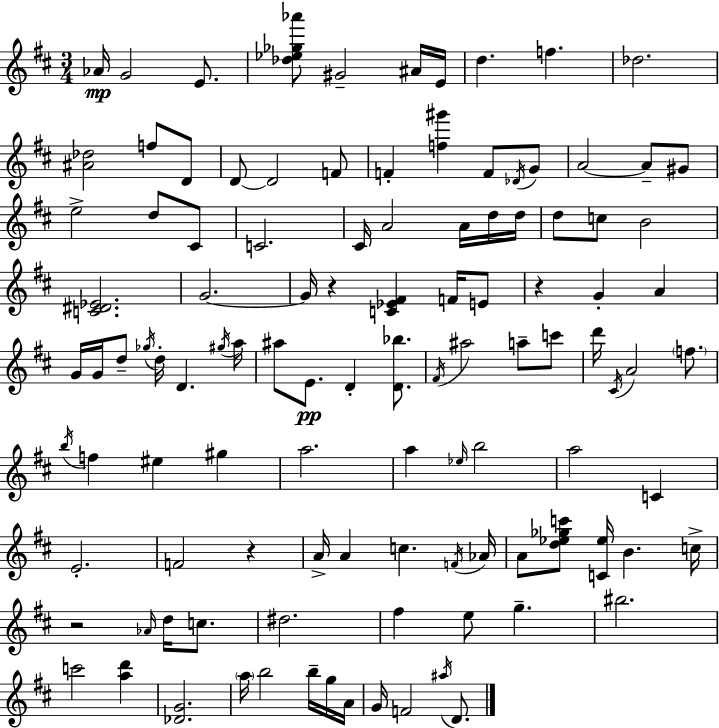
Ab4/s G4/h E4/e. [Db5,Eb5,Gb5,Ab6]/e G#4/h A#4/s E4/s D5/q. F5/q. Db5/h. [A#4,Db5]/h F5/e D4/e D4/e D4/h F4/e F4/q [F5,G#6]/q F4/e {Db4/s} G4/e A4/h A4/e G#4/e E5/h D5/e C#4/e C4/h. C#4/s A4/h A4/s D5/s D5/s D5/e C5/e B4/h [C4,D#4,Eb4]/h. G4/h. G4/s R/q [C4,Eb4,F#4]/q F4/s E4/e R/q G4/q A4/q G4/s G4/s D5/e {Gb5/s} D5/s D4/q. {G#5/s} A5/s A#5/e E4/e. D4/q [D4,Bb5]/e. {F#4/s} A#5/h A5/e C6/e D6/s {C#4/s} A4/h F5/e. {B5/s} F5/q E#5/q G#5/q A5/h. A5/q {Eb5/s} B5/h A5/h C4/q E4/h. F4/h R/q A4/s A4/q C5/q. {F4/s} Ab4/s A4/e [D5,Eb5,Gb5,C6]/e [C4,Eb5]/s B4/q. C5/s R/h {Ab4/s} D5/s C5/e. D#5/h. F#5/q E5/e G5/q. B#5/h. C6/h [A5,D6]/q [Db4,G4]/h. A5/s B5/h B5/s G5/s A4/s G4/s F4/h {A#5/s} D4/e.